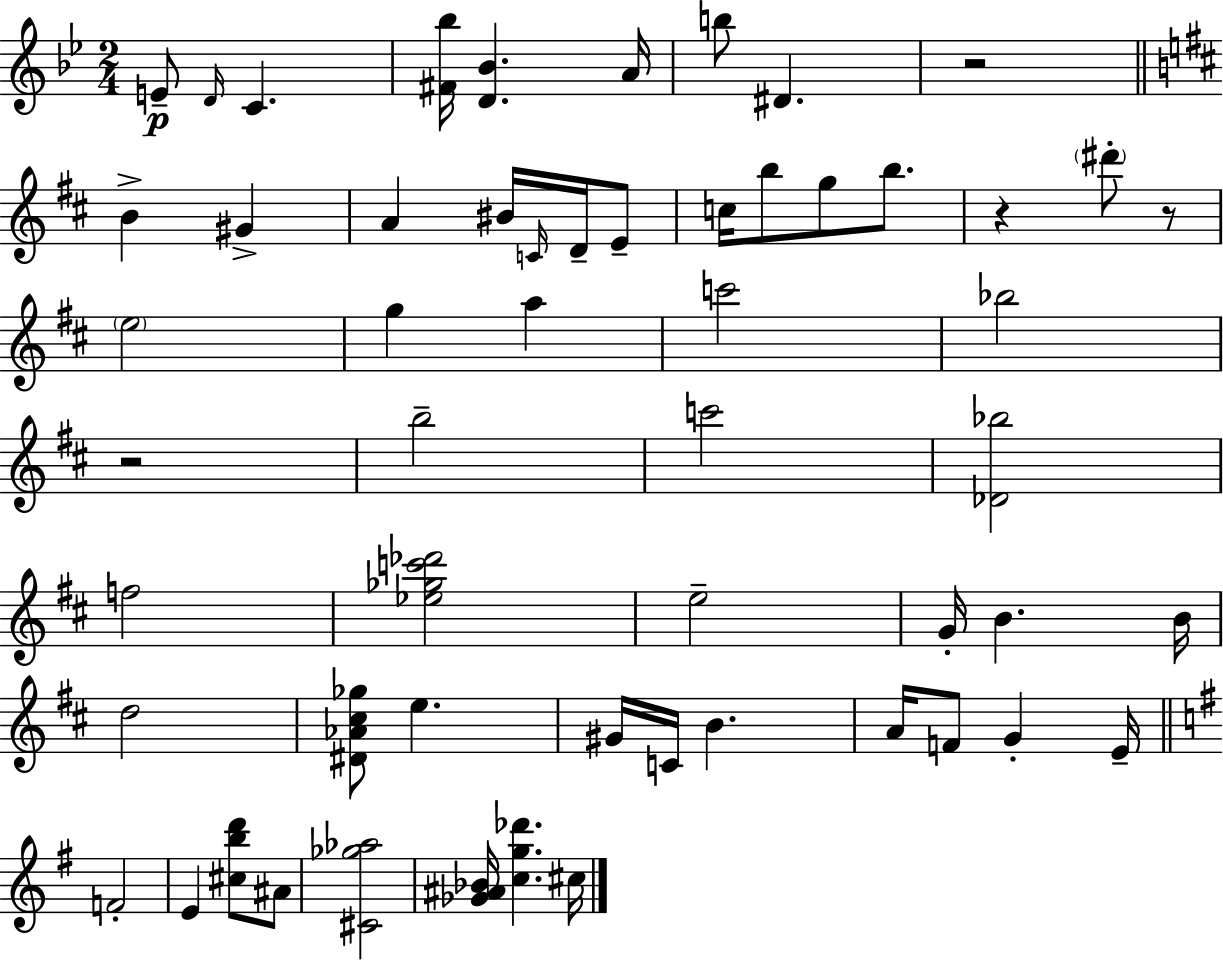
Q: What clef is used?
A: treble